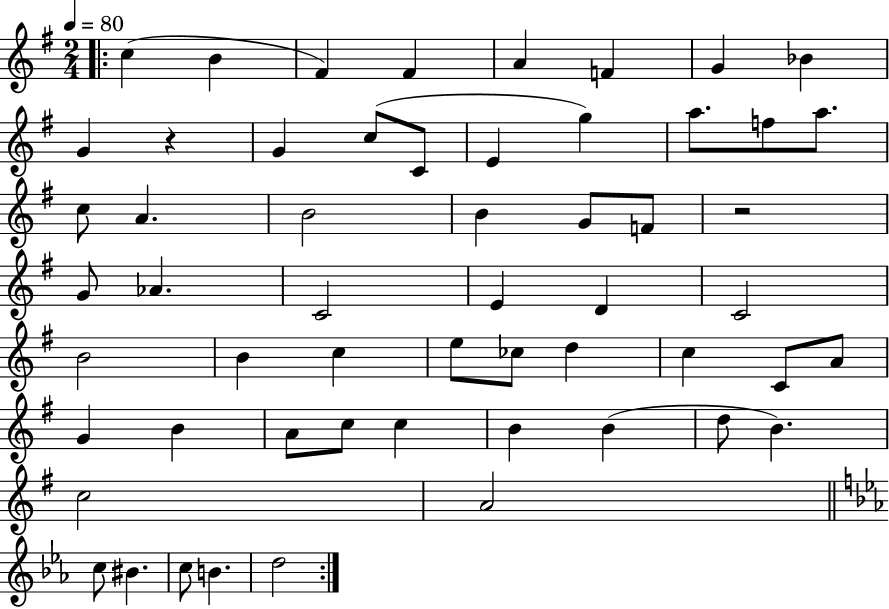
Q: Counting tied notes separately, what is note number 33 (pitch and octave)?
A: E5